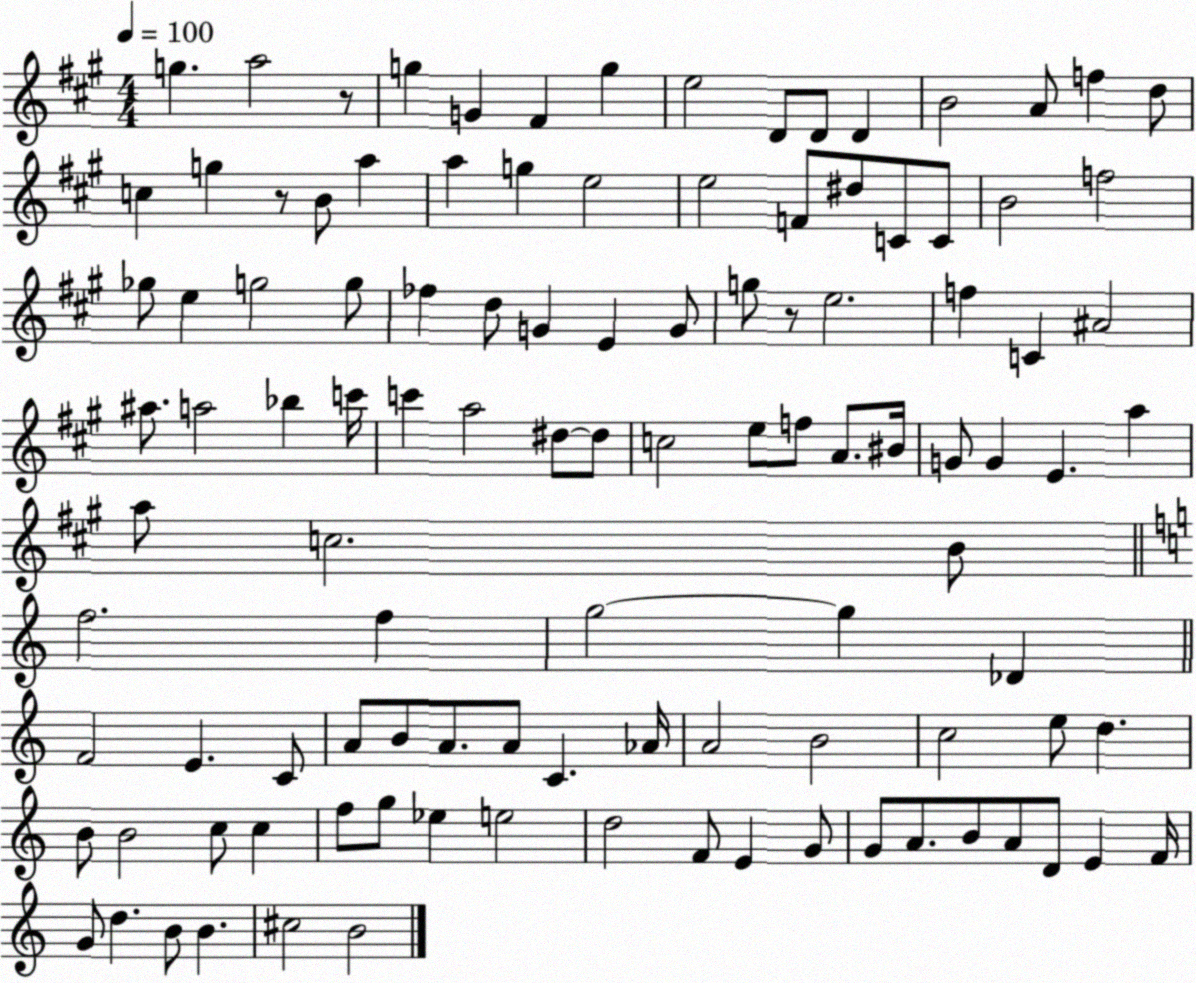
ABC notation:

X:1
T:
M:4/4
L:1/8
Q:1/4=100
K:A
=g3 a4 z | =g2 =G2 F2 =g2 | e4 D D D2 | B4 A =f2 d |
=c2 =g2 z B a2 | a2 =g2 e4 | e4 =F ^d =C =C | B4 =f4 |
_g e2 =g4 =g | _f2 d =G2 E2 =G | =g z e6 | =f2 =C2 ^A4 |
^a3/2 =a4 _b2 =c'/2 | =c'2 a4 ^d- ^d | =c4 e =f A3/2 ^B/2 | =G =G2 E3 a2 |
a =c6 B ||
K:Am
f6 f2 | g4- g2 _D2 ||
K:Am
F4 E3 C | A B A3/2 A C3 _A/2 | A4 B4 | c4 e d3 |
B B4 c c2 | f g _e2 =e4 | d4 F E2 G | G A3/2 B A D E2 F/2 |
G d3 B B3 | ^c4 B4 |]